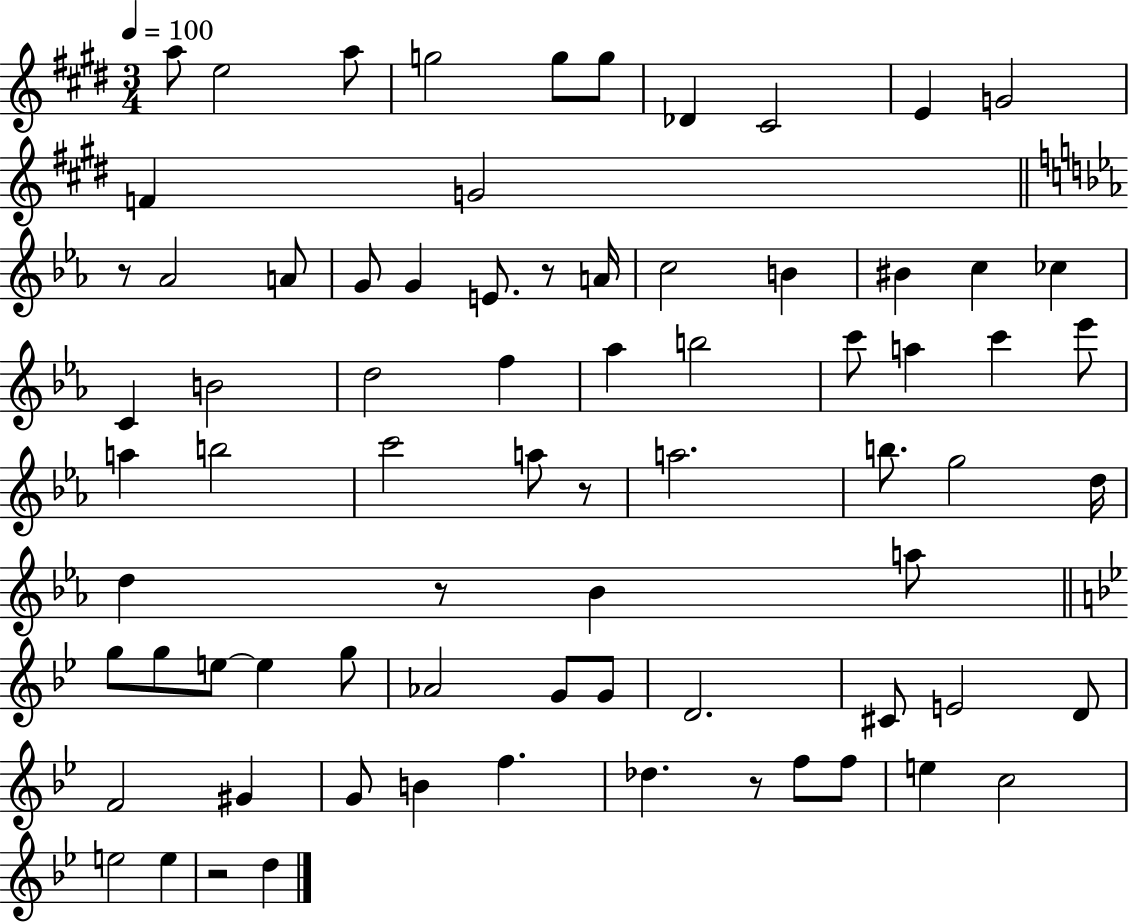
{
  \clef treble
  \numericTimeSignature
  \time 3/4
  \key e \major
  \tempo 4 = 100
  a''8 e''2 a''8 | g''2 g''8 g''8 | des'4 cis'2 | e'4 g'2 | \break f'4 g'2 | \bar "||" \break \key c \minor r8 aes'2 a'8 | g'8 g'4 e'8. r8 a'16 | c''2 b'4 | bis'4 c''4 ces''4 | \break c'4 b'2 | d''2 f''4 | aes''4 b''2 | c'''8 a''4 c'''4 ees'''8 | \break a''4 b''2 | c'''2 a''8 r8 | a''2. | b''8. g''2 d''16 | \break d''4 r8 bes'4 a''8 | \bar "||" \break \key g \minor g''8 g''8 e''8~ e''4 g''8 | aes'2 g'8 g'8 | d'2. | cis'8 e'2 d'8 | \break f'2 gis'4 | g'8 b'4 f''4. | des''4. r8 f''8 f''8 | e''4 c''2 | \break e''2 e''4 | r2 d''4 | \bar "|."
}